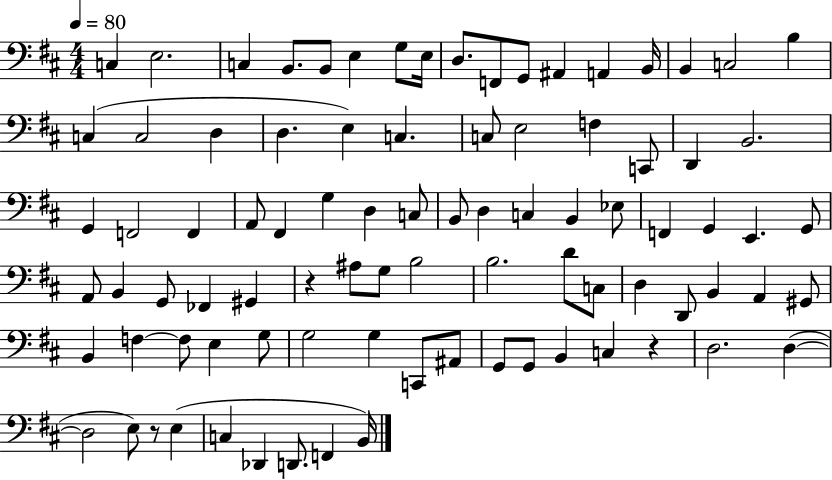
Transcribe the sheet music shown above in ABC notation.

X:1
T:
M:4/4
L:1/8
Q:1/4=80
K:D clef=bass
=C,2 E,6 | =C,2 B,,3/2 B,, E,2 G, E,/2 | D,3/2 =F,, G,, ^A,,2 =A,,2 B,,/2 | B,,2 =C,4 B,2 |
(=C,2 =C,4 D,2 | D,3 E,2) =C,3 | =C, E,4 =F,2 =C,, | D,,2 B,,6 |
G,,2 =F,,4 =F,,2 | A,, F,,2 G,2 D,2 =C, | B,, D,2 =C,2 B,,2 _E, | =F,,2 G,,2 E,,3 G,, |
A,, B,,2 G,, _F,,2 ^G,,2 | z2 ^A, G, B,4 | B,6 D =C, | D,2 D,, B,,2 A,,2 ^G,, |
B,,2 =F,2- =F, E,2 G, | G,4 G,2 =C,, ^A,, | G,, G,, B,,2 =C,2 z2 | D,6 (D,2- |
D,4 E,) z (E,2 | =C,2 _D,,2 =D,,3/2 =F,,2 B,,/2) |]